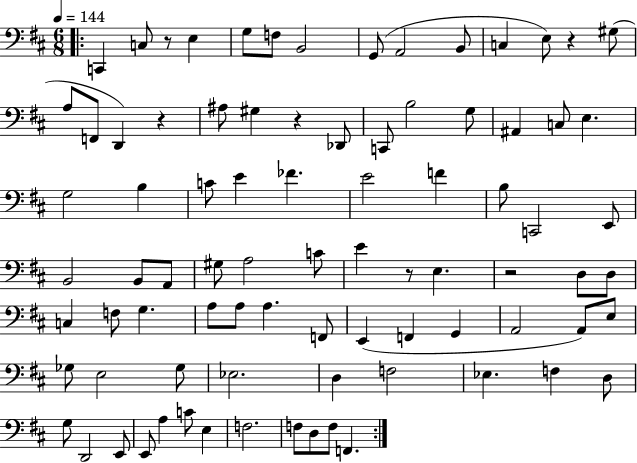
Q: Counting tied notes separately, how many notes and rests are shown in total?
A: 84